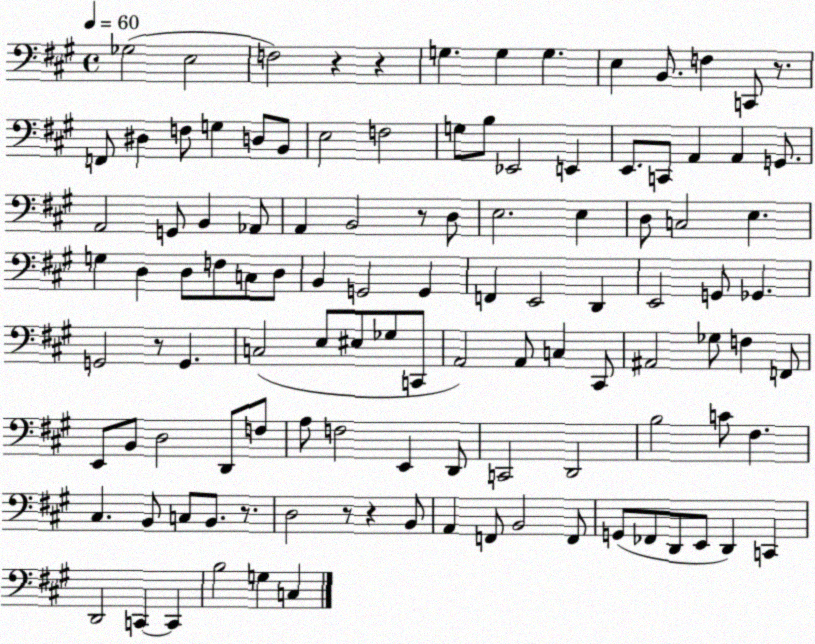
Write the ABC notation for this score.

X:1
T:
M:C
L:1/8
Q:1/4=60
K:A clef=bass
(_G,4 E,4 | =F,4) z2 z2 | =G,3 =G,2 =G,3 | E,2 B,,3/2 =F,2 =C,, z3/2 |
=F,, ^D,2 =F, =G,2 =D, B,, | E,4 =F,4 | =G, B, _E,,4 =E,,2 | E,,3/2 =C,, A,,2 A,,2 =G,,3/2 |
A,,4 =G,, B,,2 _A,, | A,,2 B,,4 z D, | E,6 E,2 | D, =C,4 E,3 |
=G,2 D,2 D, =F, =C, D, | B,,2 =G,,4 =G,,2 | =F,,2 E,,4 D,,2 | E,,4 =G,, _G,,3 |
=G,,4 z =G,,3 | (=C,4 E, ^E, _G, =C,, | A,,4) A,, =C,2 ^C,, | ^A,,4 _G, =F,2 =F,, |
E,, B,, D,4 D,, =F, | A, =F,4 E,,2 D,, | =C,,4 D,,4 | B,4 =C F,3 |
C,3 B,, =C, B,,3/2 z3/2 | D,4 z z2 B,, | A,,2 =F,, B,,4 =F,, | (=G,, _F,, D,, E,, D,,2) =C,,2 |
D,,4 =C,,2- =C,,2 | B,4 =G,2 =C,2 |]